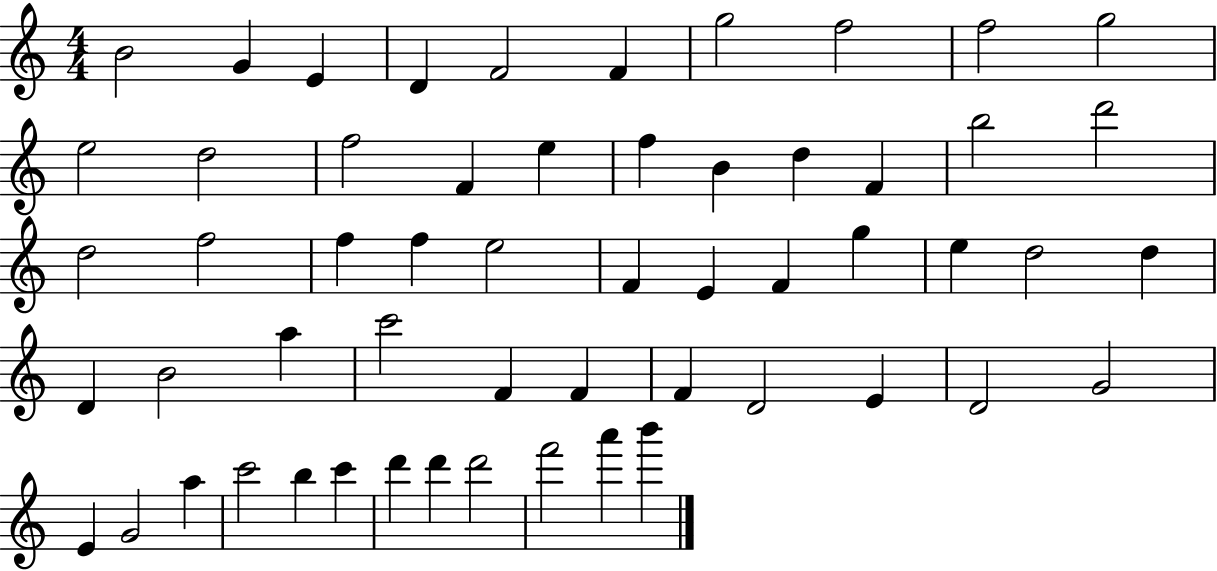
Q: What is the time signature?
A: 4/4